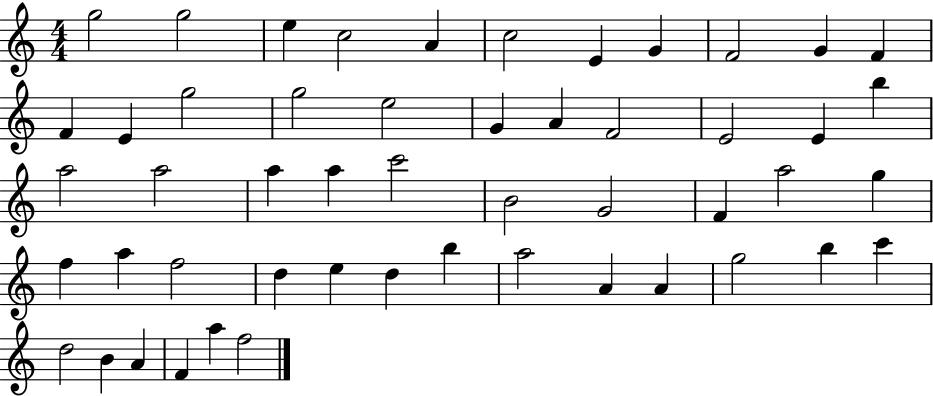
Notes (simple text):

G5/h G5/h E5/q C5/h A4/q C5/h E4/q G4/q F4/h G4/q F4/q F4/q E4/q G5/h G5/h E5/h G4/q A4/q F4/h E4/h E4/q B5/q A5/h A5/h A5/q A5/q C6/h B4/h G4/h F4/q A5/h G5/q F5/q A5/q F5/h D5/q E5/q D5/q B5/q A5/h A4/q A4/q G5/h B5/q C6/q D5/h B4/q A4/q F4/q A5/q F5/h